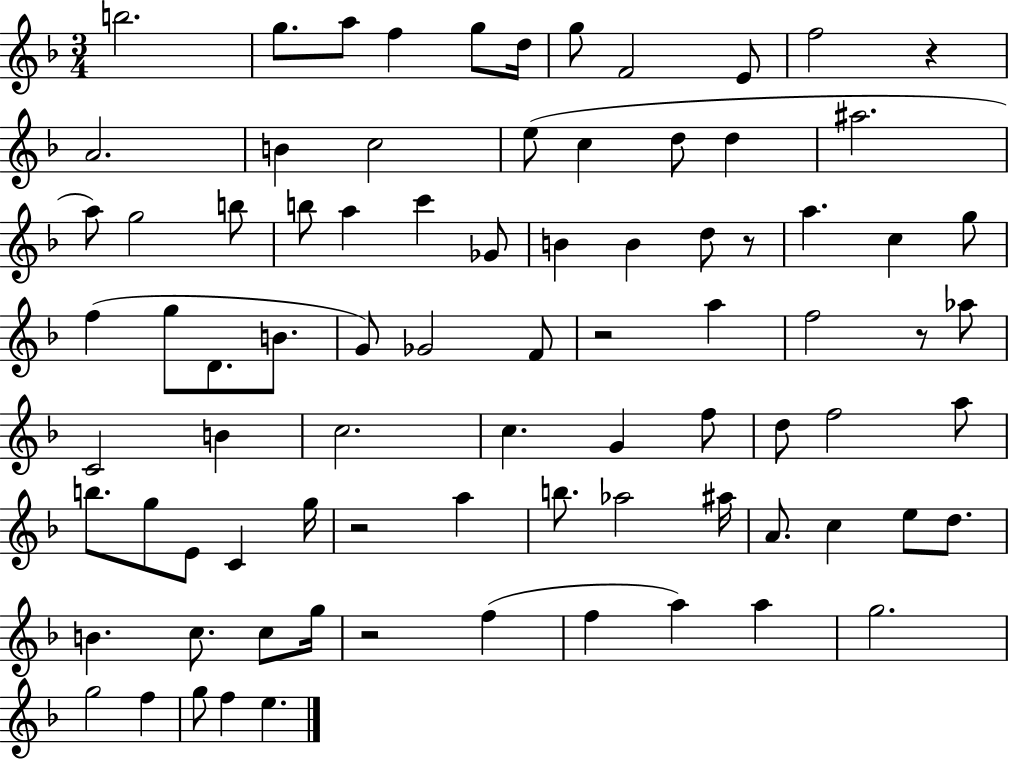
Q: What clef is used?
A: treble